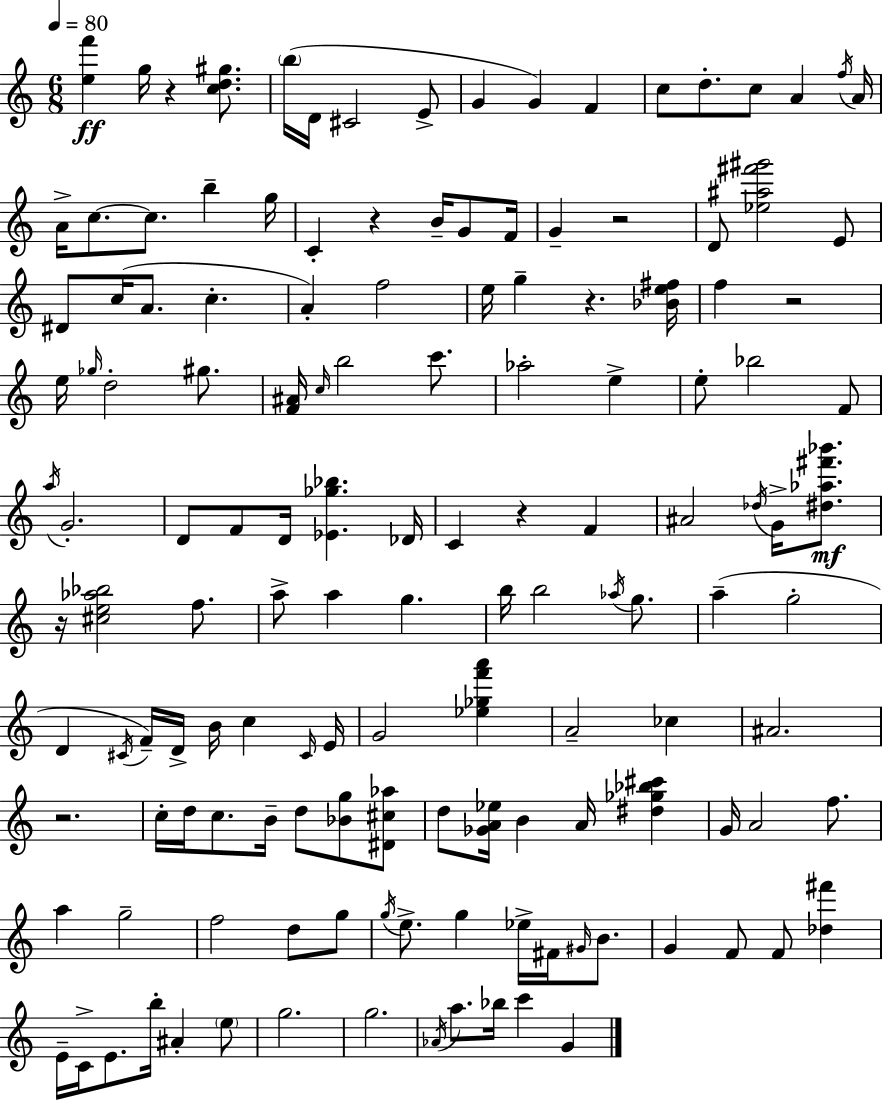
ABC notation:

X:1
T:
M:6/8
L:1/8
Q:1/4=80
K:Am
!ff![ef']2 g/2 z2 [cd^g]3/2 | (b/2 D/2 ^C4 !accent!E | G2 G2) F2 | c .d3/2 c A2 {/f/2} A/2 |
!accent!A/2 c3/2- c3/2 !tenuto!b2 g/2 | .C2 z2 !tenuto!B/2 G F/2 | !tenuto!G2 z4 | D [_e^a^f'^g']4 =E |
^D (c/2 A3/2 .c3 | .A2) f4 | e/2 !tenuto!g2 z3 [_Be^f]/2 | f2 z4 |
e/2 {_g/2} .d4 ^g3/2 | [F^A]/2 {c/2} b4 c'3/2 | ._a4 !accent!e2 | .e _b4 F |
{/a/2} .G6 | D F D/2 [_E_g_b]3 _D/2 | C2 z2 F2 | ^A4 {/_d/2} !accent!G/2 !mf![^d_a^f'_b']3/2 |
z/2 [^ce_a_b]4 f3/2 | !accent!a a2 g3 | b/2 b4 {/_a/2} g3/2 | (!tenuto!a2 .g4 |
D2 {/^C/2} !tenuto!F/2) !accent!D/2 B/2 =c2 {^C/2} E/2 | G4 [_e_gf'a']2 | !tenuto!A4 _c2 | ^A6 |
z6 | .c/2 d/2 c3/2 !tenuto!B/2 d [_Bg] [^D^c_a] | d [_GA_e]/2 B2 A/2 [^d_g_b^c']2 | G/2 A4 f3/2 |
a2 !tenuto!g4 | f4 d g | {/g/2} !accent!e3/2 g2 !accent!_e/2 ^F/2 {^G/2} B3/2 | G2 F F [_d^f']2 |
!tenuto!E/2 !accent!C/2 E3/2 .b/2 .^A2 e | g6 | g6 | {/_A/2} =a3/2 _b/2 c'2 G2 |]